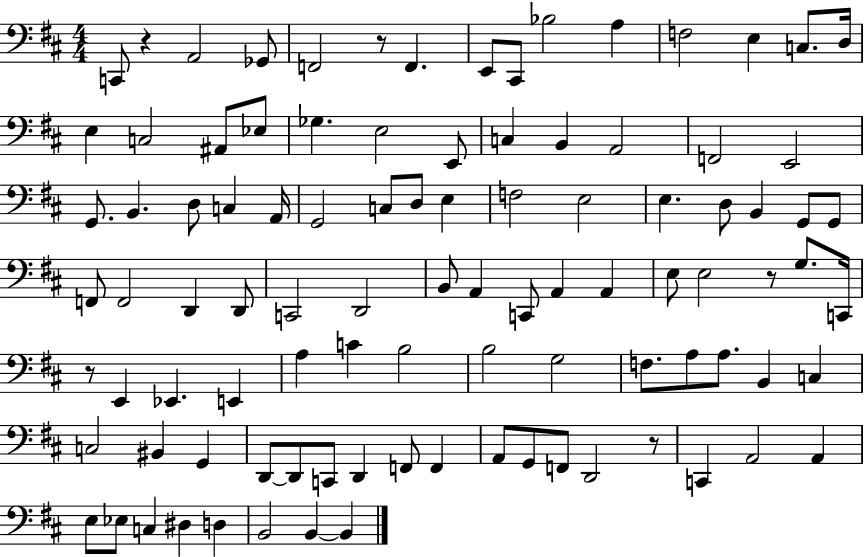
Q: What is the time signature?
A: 4/4